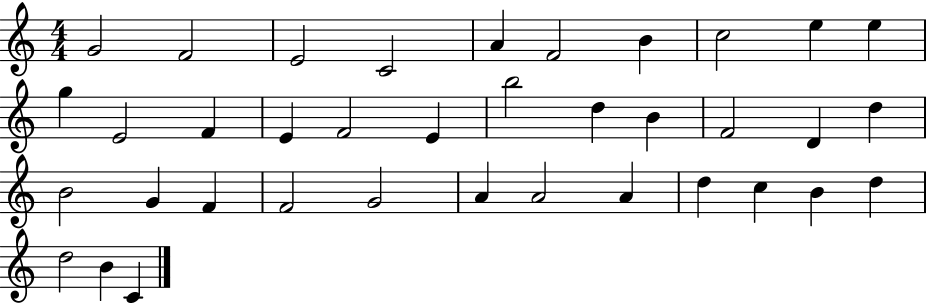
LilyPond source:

{
  \clef treble
  \numericTimeSignature
  \time 4/4
  \key c \major
  g'2 f'2 | e'2 c'2 | a'4 f'2 b'4 | c''2 e''4 e''4 | \break g''4 e'2 f'4 | e'4 f'2 e'4 | b''2 d''4 b'4 | f'2 d'4 d''4 | \break b'2 g'4 f'4 | f'2 g'2 | a'4 a'2 a'4 | d''4 c''4 b'4 d''4 | \break d''2 b'4 c'4 | \bar "|."
}